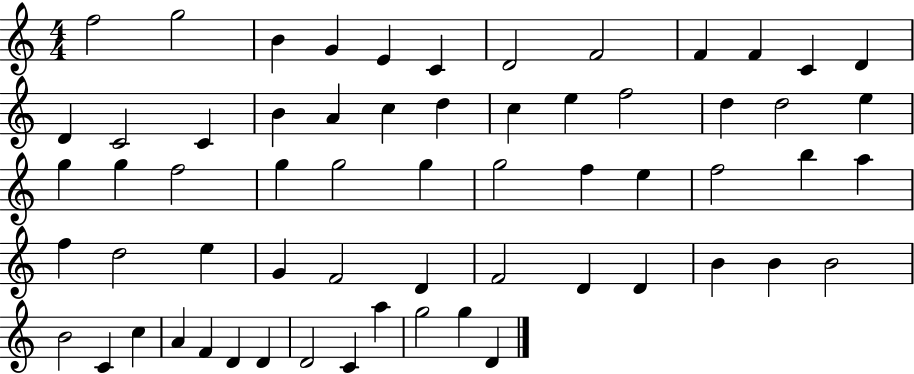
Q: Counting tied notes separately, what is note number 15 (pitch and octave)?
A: C4